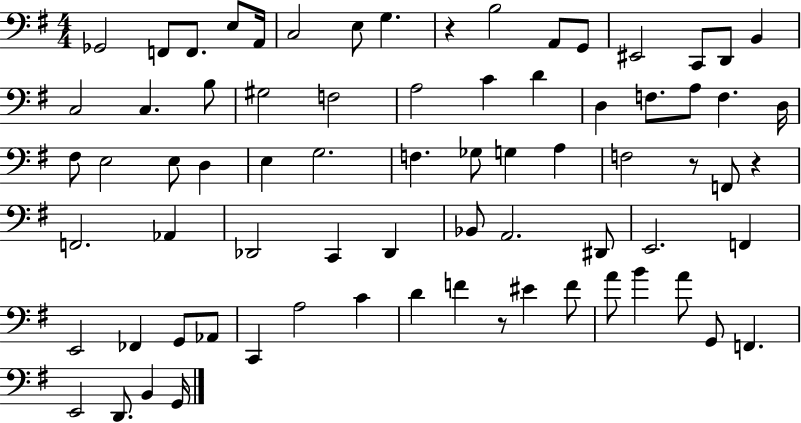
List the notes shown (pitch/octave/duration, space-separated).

Gb2/h F2/e F2/e. E3/e A2/s C3/h E3/e G3/q. R/q B3/h A2/e G2/e E#2/h C2/e D2/e B2/q C3/h C3/q. B3/e G#3/h F3/h A3/h C4/q D4/q D3/q F3/e. A3/e F3/q. D3/s F#3/e E3/h E3/e D3/q E3/q G3/h. F3/q. Gb3/e G3/q A3/q F3/h R/e F2/e R/q F2/h. Ab2/q Db2/h C2/q Db2/q Bb2/e A2/h. D#2/e E2/h. F2/q E2/h Fb2/q G2/e Ab2/e C2/q A3/h C4/q D4/q F4/q R/e E#4/q F4/e A4/e B4/q A4/e G2/e F2/q. E2/h D2/e. B2/q G2/s